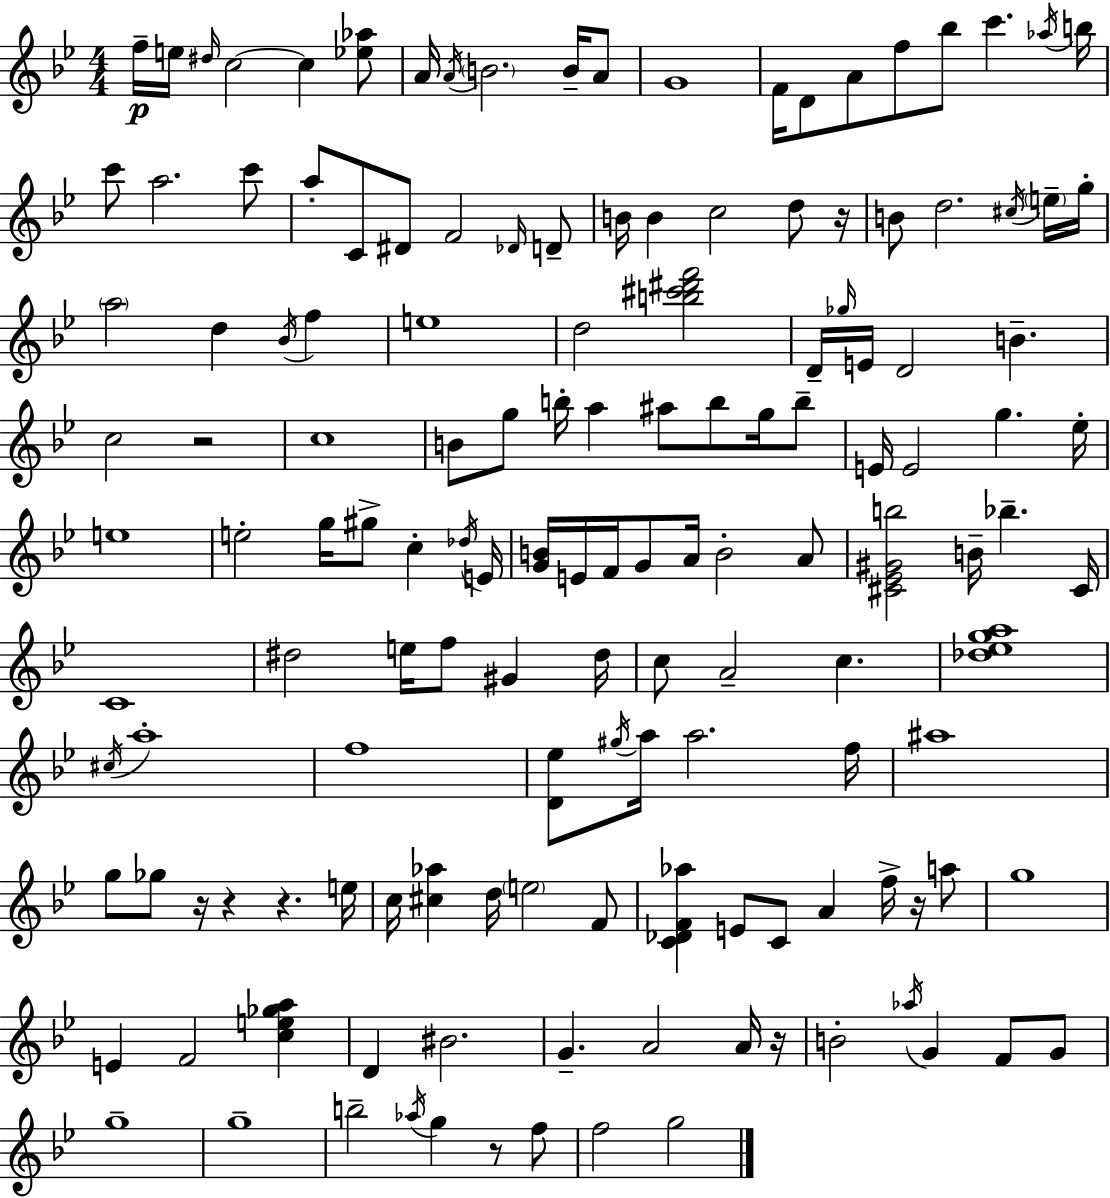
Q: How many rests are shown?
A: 8